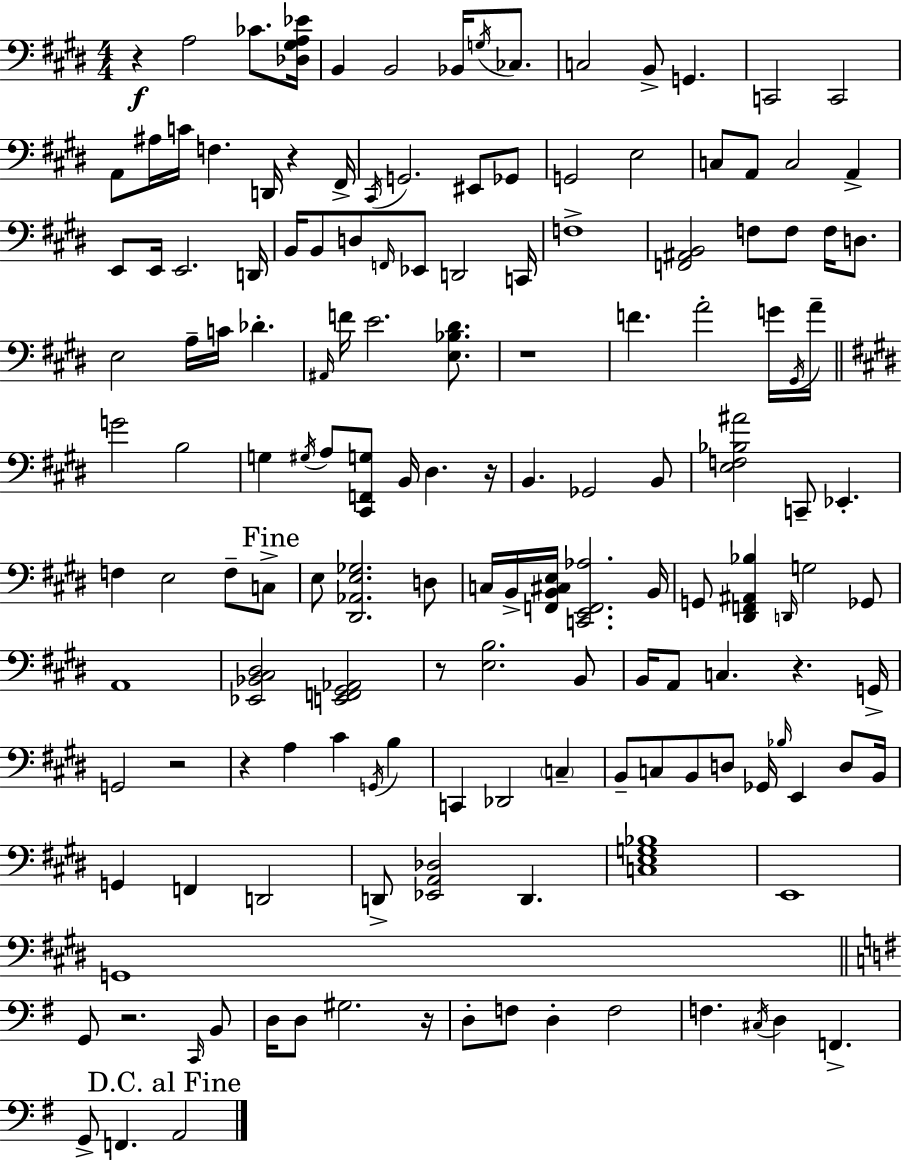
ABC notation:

X:1
T:
M:4/4
L:1/8
K:E clef=bass
!f!z2 A,4 _C3/2 [_D,G,A,_E]/2 | B,,2 B,,4 _B,,/2 {/=G,/2} _C,3/2 | =C,4 !accent!B,, =G,,3 | =C,,4 =C,,4 |
A,, ^A,/2 =C/2 =F,3 =D,,/2 z2 !accent!^F,,/2 | {/C,,/2} =G,,6 ^E,, _G,, | =G,,4 E,4 | =C, A,, =C,4 !accent!A,,2 |
E,, E,,/2 E,,6 =D,,/2 | B,,/2 B,, =D, {=F,,/2} _E,, =D,,4 =C,,/2 | !accent!=F,8 | [=F,,^A,,B,,]4 =F, =F, =F,/2 =D,3/2 |
E,4 !tenuto!A,/2 =C/2 ._D3 | {^A,,/2} =F/2 E6 [E,_B,D]3/2 | z8 | =F3 .A4 =G/2 {/^G,,/2} !tenuto!A/2 ||
K:E clef=bass
=G4 B,4 | =G,2 {/^G,/2} A, [C,,=F,,=G,] B,,/2 D,3 z/2 | B,,3 _G,,4 B,, | [E,=F,_B,^A]4 !tenuto!=C,, ._E,,3 |
=F,2 E,4 !tenuto!=F, !accent!=C, "^Fine"| E, [D,,_A,,E,_G,]6 =D, | =C,/2 !accent!B,,/2 [=F,,B,,^C,E,]/2 [=C,,E,,=F,,_A,]6 B,,/2 | =G,, [D,,=F,,^A,,_B,]2 {=D,,/2} =G,4 _G,, |
A,,8 | [_E,,_B,,C,D,]4 [=E,,=F,,G,,_A,,]4 | z [E,B,]6 B,, | B,,/2 A,, =C,3 z3 !accent!=G,,/2 |
=G,,4 z4 | z2 A,2 C2 {/=G,,/2} B,2 | =C,,2 _D,,4 !tenuto!=C,2 | !tenuto!B,, =C, B,, =D, _G,,/2 {_B,/2} E,,2 =D, =B,,/2 |
=G,,2 =F,,2 =D,,4 | !accent!=D,, [_E,,A,,_D,]4 =D,,3 | [=C,E,=G,_B,]8 | E,,8 |
=G,,8 ||
K:G clef=bass
G,, z6 {C,,/2} B,, | D,/2 D, ^G,6 z/2 | .D, =F, .D,2 =F,4 | =F,3 {/^C,/2} D,2 !accent!=F,,3 |
!accent!G,, =F,,3 A,,4 "^D.C. al Fine"|]